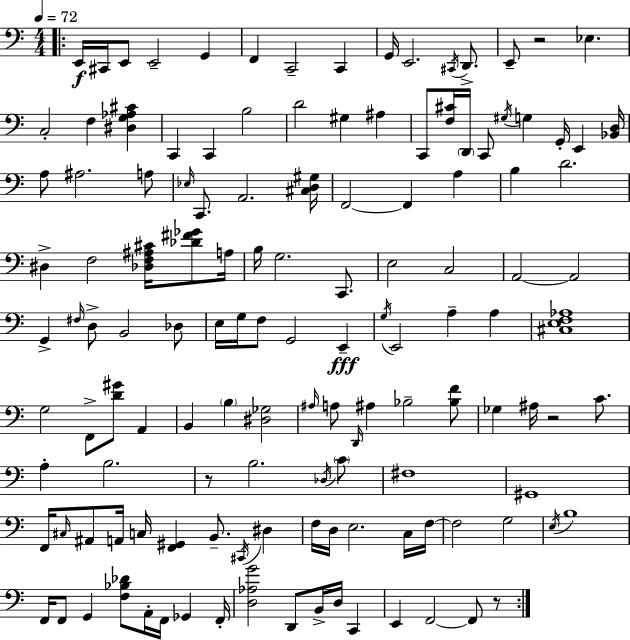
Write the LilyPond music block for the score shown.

{
  \clef bass
  \numericTimeSignature
  \time 4/4
  \key a \minor
  \tempo 4 = 72
  \repeat volta 2 { \bar ".|:" e,16\f cis,16 e,8 e,2-- g,4 | f,4 c,2-- c,4 | g,16 e,2. \acciaccatura { cis,16 } d,8.-> | e,8-- r2 ees4. | \break c2-. f4 <dis g aes cis'>4 | c,4 c,4 b2 | d'2 gis4 ais4 | c,8 <f cis'>16 \parenthesize d,16 c,8 \acciaccatura { gis16 } g4 g,16-. e,4 <bes, d>16 | \break a8 ais2. a8 | \grace { ees16 } c,8. a,2. <cis d gis>16 | f,2~ f,4 a4 | b4 d'2. | \break dis4-> f2 <des f ais cis'>16 <des' fis' ges'>8 a16 | b16 g2. c,8. | e2 c2 | a,2~ a,2 | \break g,4-> \grace { fis16 } d8-> b,2 des8 | e16 g16 f8 g,2 e,4--\fff | \acciaccatura { g16 } e,2 a4-- a4 | <cis e f aes>1 | \break g2 f,8-> <d' gis'>8 a,4 | b,4 \parenthesize b4 <dis ges>2 | \grace { ais16 } a8 \grace { d,16 } ais4 bes2-- <bes f'>8 | ges4 ais16 r2 c'8. | \break a4-. b2. | r8 b2. \acciaccatura { des16 } \parenthesize c'8 | fis1 | gis,1 | \break f,16 \grace { cis16 } ais,8 a,16 c16 <f, gis,>4 b,8.-- \acciaccatura { cis,16 } dis4 | f16 d16 e2. c16 f16~ | f2 g2 | \acciaccatura { e16 } b1 | \break f,16 f,8 g,4 <f bes des'>8 a,16-. f,16 ges,4 f,16-. | <d aes g'>2 d,8 b,16-> d16 c,4 | e,4 f,2~ f,8 r8 | }
}